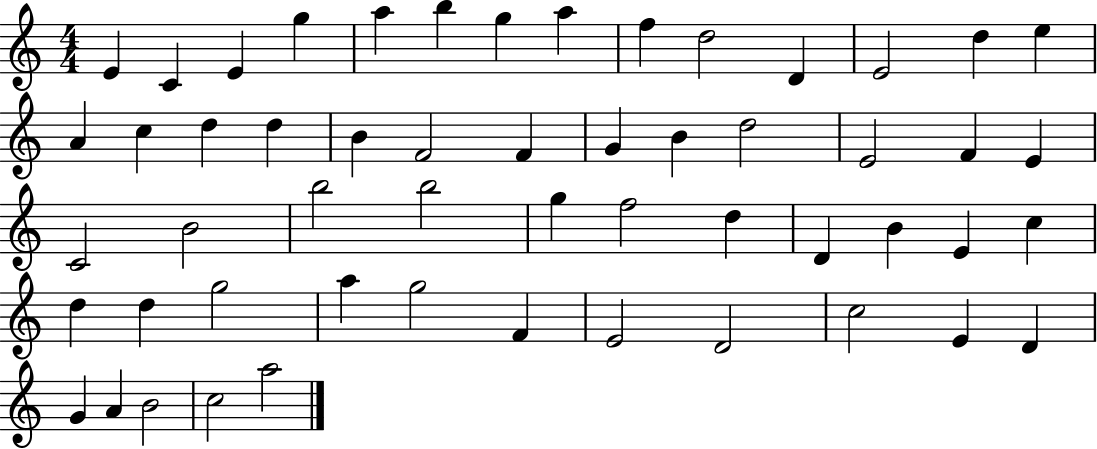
{
  \clef treble
  \numericTimeSignature
  \time 4/4
  \key c \major
  e'4 c'4 e'4 g''4 | a''4 b''4 g''4 a''4 | f''4 d''2 d'4 | e'2 d''4 e''4 | \break a'4 c''4 d''4 d''4 | b'4 f'2 f'4 | g'4 b'4 d''2 | e'2 f'4 e'4 | \break c'2 b'2 | b''2 b''2 | g''4 f''2 d''4 | d'4 b'4 e'4 c''4 | \break d''4 d''4 g''2 | a''4 g''2 f'4 | e'2 d'2 | c''2 e'4 d'4 | \break g'4 a'4 b'2 | c''2 a''2 | \bar "|."
}